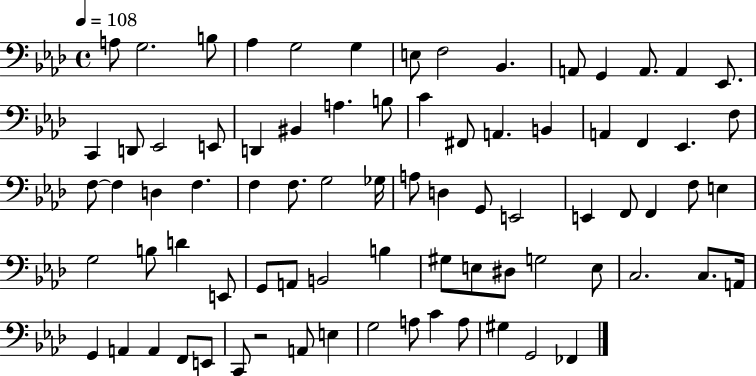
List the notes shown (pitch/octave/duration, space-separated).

A3/e G3/h. B3/e Ab3/q G3/h G3/q E3/e F3/h Bb2/q. A2/e G2/q A2/e. A2/q Eb2/e. C2/q D2/e Eb2/h E2/e D2/q B#2/q A3/q. B3/e C4/q F#2/e A2/q. B2/q A2/q F2/q Eb2/q. F3/e F3/e F3/q D3/q F3/q. F3/q F3/e. G3/h Gb3/s A3/e D3/q G2/e E2/h E2/q F2/e F2/q F3/e E3/q G3/h B3/e D4/q E2/e G2/e A2/e B2/h B3/q G#3/e E3/e D#3/e G3/h E3/e C3/h. C3/e. A2/s G2/q A2/q A2/q F2/e E2/e C2/e R/h A2/e E3/q G3/h A3/e C4/q A3/e G#3/q G2/h Fb2/q